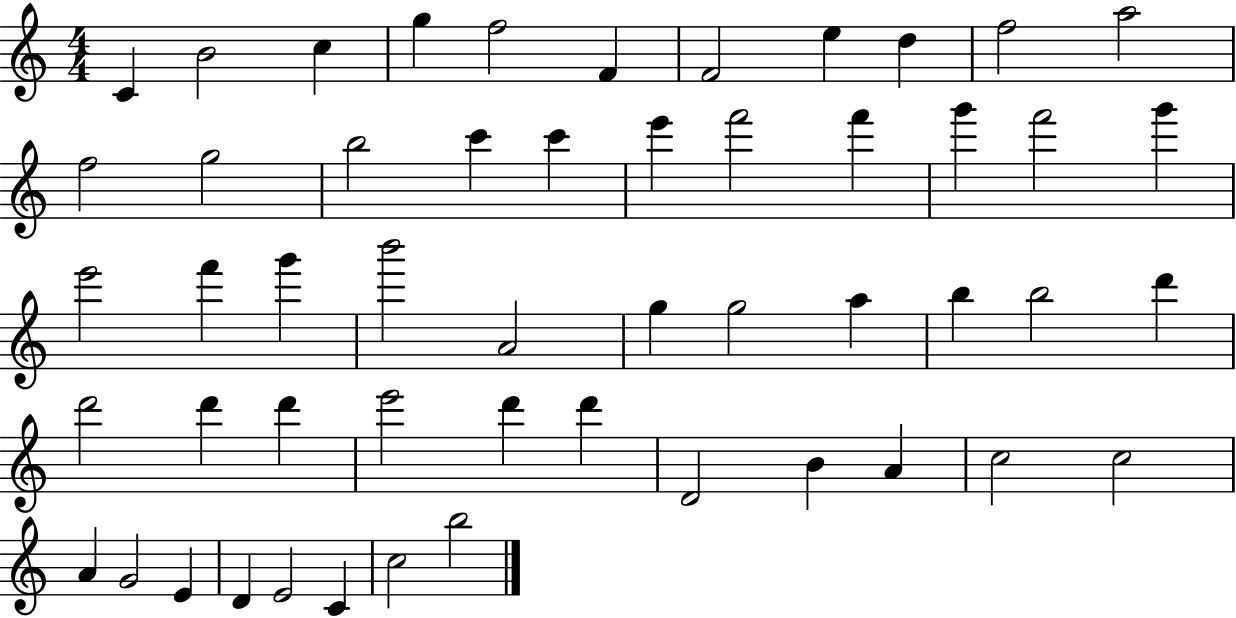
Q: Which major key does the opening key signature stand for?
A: C major